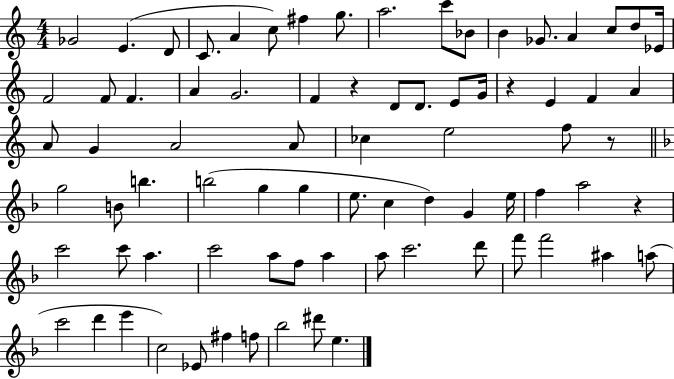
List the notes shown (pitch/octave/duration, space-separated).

Gb4/h E4/q. D4/e C4/e. A4/q C5/e F#5/q G5/e. A5/h. C6/e Bb4/e B4/q Gb4/e. A4/q C5/e D5/e Eb4/s F4/h F4/e F4/q. A4/q G4/h. F4/q R/q D4/e D4/e. E4/e G4/s R/q E4/q F4/q A4/q A4/e G4/q A4/h A4/e Cb5/q E5/h F5/e R/e G5/h B4/e B5/q. B5/h G5/q G5/q E5/e. C5/q D5/q G4/q E5/s F5/q A5/h R/q C6/h C6/e A5/q. C6/h A5/e F5/e A5/q A5/e C6/h. D6/e F6/e F6/h A#5/q A5/e C6/h D6/q E6/q C5/h Eb4/e F#5/q F5/e Bb5/h D#6/e E5/q.